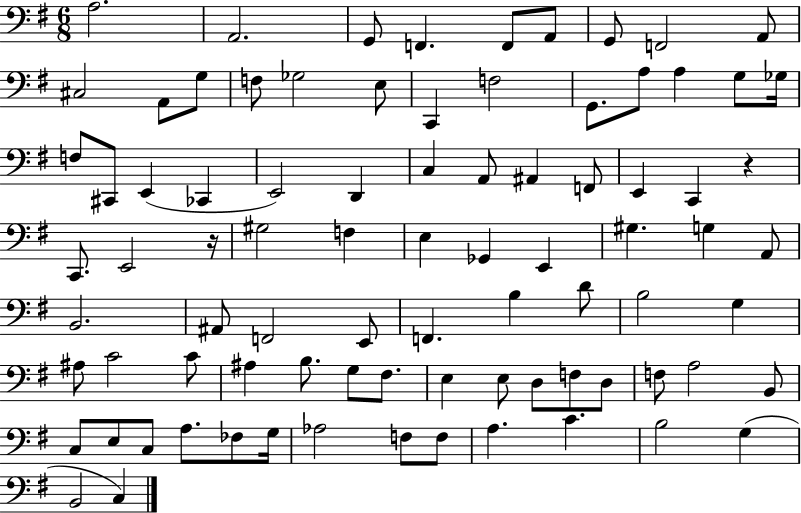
A3/h. A2/h. G2/e F2/q. F2/e A2/e G2/e F2/h A2/e C#3/h A2/e G3/e F3/e Gb3/h E3/e C2/q F3/h G2/e. A3/e A3/q G3/e Gb3/s F3/e C#2/e E2/q Cb2/q E2/h D2/q C3/q A2/e A#2/q F2/e E2/q C2/q R/q C2/e. E2/h R/s G#3/h F3/q E3/q Gb2/q E2/q G#3/q. G3/q A2/e B2/h. A#2/e F2/h E2/e F2/q. B3/q D4/e B3/h G3/q A#3/e C4/h C4/e A#3/q B3/e. G3/e F#3/e. E3/q E3/e D3/e F3/e D3/e F3/e A3/h B2/e C3/e E3/e C3/e A3/e. Fb3/e G3/s Ab3/h F3/e F3/e A3/q. C4/q. B3/h G3/q B2/h C3/q